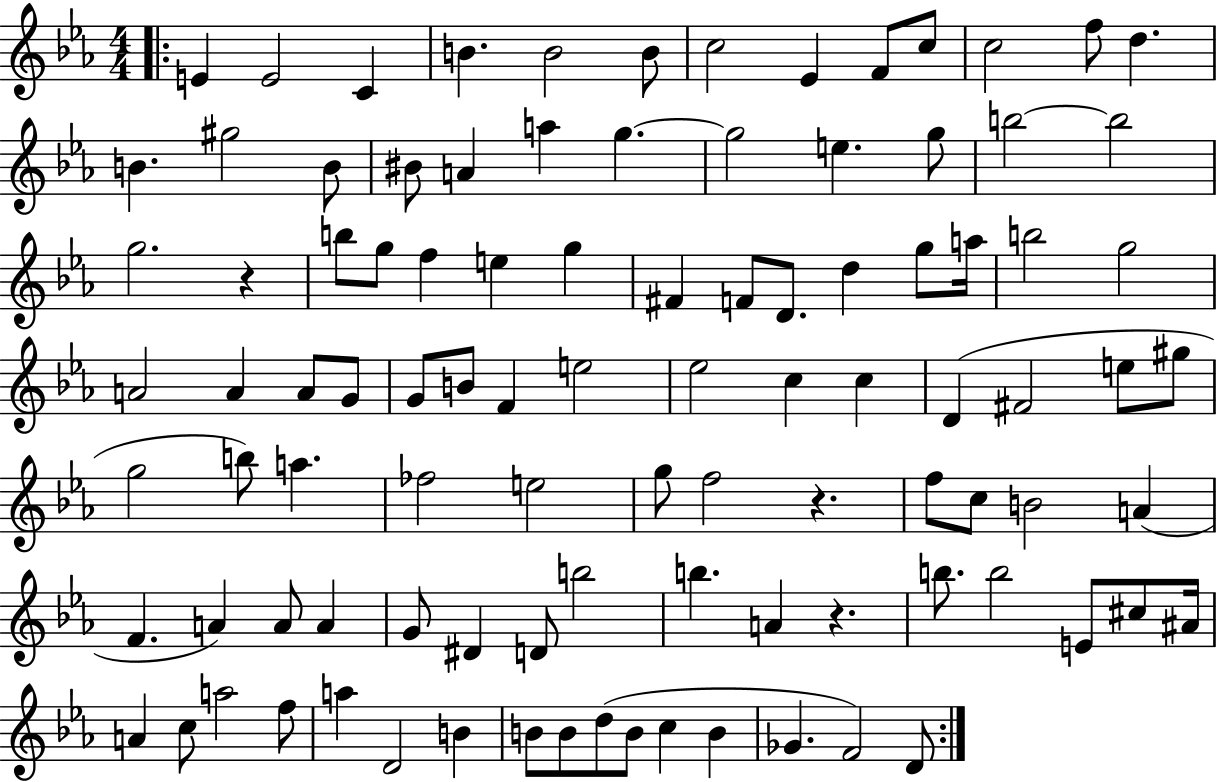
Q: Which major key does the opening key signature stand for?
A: Eb major